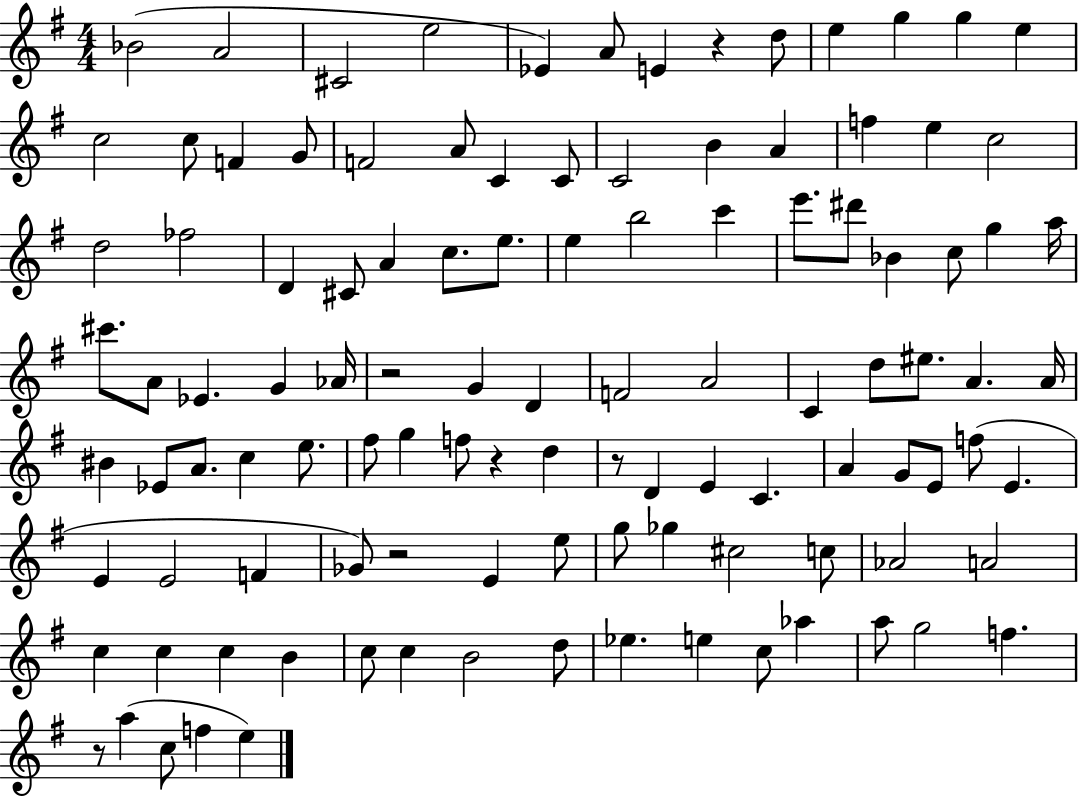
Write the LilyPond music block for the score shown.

{
  \clef treble
  \numericTimeSignature
  \time 4/4
  \key g \major
  bes'2( a'2 | cis'2 e''2 | ees'4) a'8 e'4 r4 d''8 | e''4 g''4 g''4 e''4 | \break c''2 c''8 f'4 g'8 | f'2 a'8 c'4 c'8 | c'2 b'4 a'4 | f''4 e''4 c''2 | \break d''2 fes''2 | d'4 cis'8 a'4 c''8. e''8. | e''4 b''2 c'''4 | e'''8. dis'''8 bes'4 c''8 g''4 a''16 | \break cis'''8. a'8 ees'4. g'4 aes'16 | r2 g'4 d'4 | f'2 a'2 | c'4 d''8 eis''8. a'4. a'16 | \break bis'4 ees'8 a'8. c''4 e''8. | fis''8 g''4 f''8 r4 d''4 | r8 d'4 e'4 c'4. | a'4 g'8 e'8 f''8( e'4. | \break e'4 e'2 f'4 | ges'8) r2 e'4 e''8 | g''8 ges''4 cis''2 c''8 | aes'2 a'2 | \break c''4 c''4 c''4 b'4 | c''8 c''4 b'2 d''8 | ees''4. e''4 c''8 aes''4 | a''8 g''2 f''4. | \break r8 a''4( c''8 f''4 e''4) | \bar "|."
}